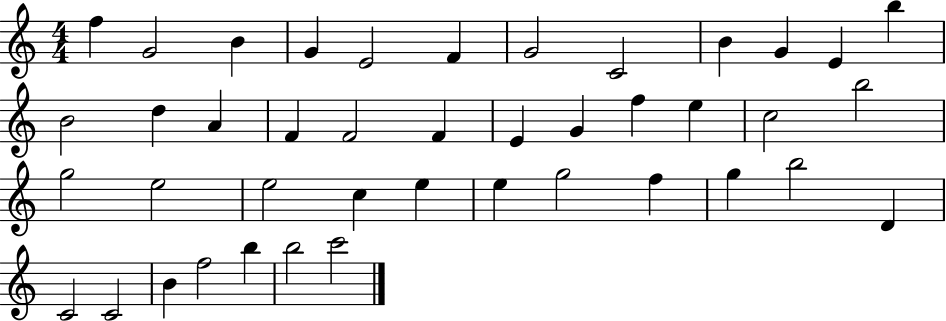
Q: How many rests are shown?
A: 0